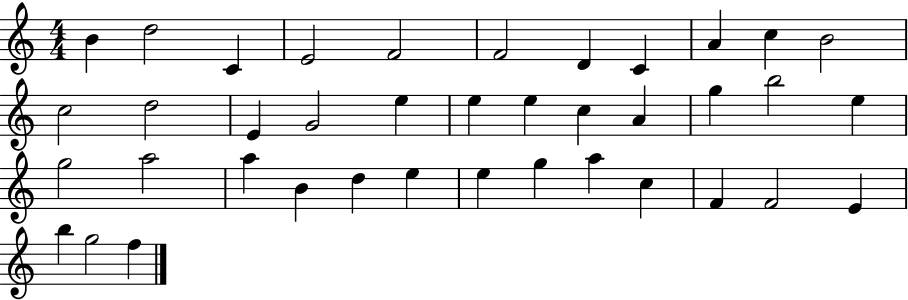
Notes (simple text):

B4/q D5/h C4/q E4/h F4/h F4/h D4/q C4/q A4/q C5/q B4/h C5/h D5/h E4/q G4/h E5/q E5/q E5/q C5/q A4/q G5/q B5/h E5/q G5/h A5/h A5/q B4/q D5/q E5/q E5/q G5/q A5/q C5/q F4/q F4/h E4/q B5/q G5/h F5/q